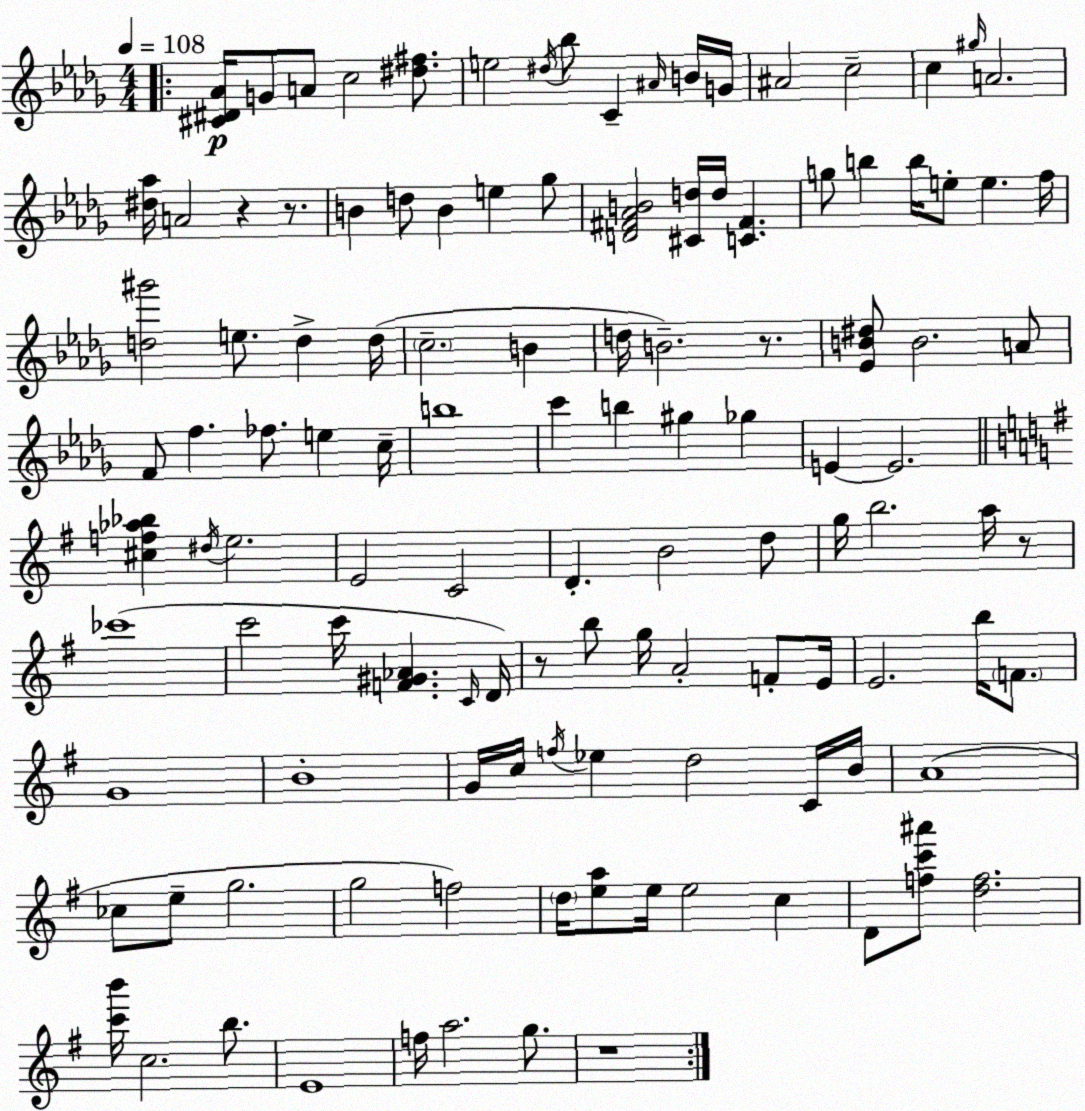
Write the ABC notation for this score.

X:1
T:
M:4/4
L:1/8
Q:1/4=108
K:Bbm
|: !p![^C^DA]/2 =G =A =c4 [^d^f]3/2 | =e4 {/^d/2} b !tenuto!C2 {^A/2} =B/2 =G/2 | ^A4 !tenuto!c4 | c2 {^g/2} =A6 |
[^da]/2 =A4 z2 z3/2 | =B2 =d =B2 =e2 g | [=D^FA=B]4 [^C=d]/2 =d/2 [=C^F]3 | =g =b2 =b/2 .=e =e3 f/2 |
[=d^g']4 =e3/2 !accent!=d2 (=d/2 | !tenuto!c6 =B2 | =d/2 !tenuto!=B6) z3/2 | [E=B^d] =B6 =A |
F f3 _f3/2 =e2 !tenuto!c/2 | =b8 | c'2 =b2 ^g2 _g2 | =E2- =E6 ||
K:Em
[^c=f_a_b]2 {/^d/2} e6 | E4 C4 | .D3 B4 d | g/2 b6 a/2 z |
(_c'8 | c'4 c'/2 [=F^G_A]3 {C/2} D/2) | z b g/2 .A4 .=F E/2 | E6 b/2 =F3/2 |
G8 | .B8 | G/2 c/2 {/=f/2} _e2 d4 C/2 B/2 | (A8 |
_c !tenuto!e g6 | g4 =f4) | d/2 [ea] e/2 e4 c2 | D [=fc'^a'] [d=f]6 |
[c'b']/2 c6 b3/2 | E8 | =f/2 a6 g3/2 | z8 :|